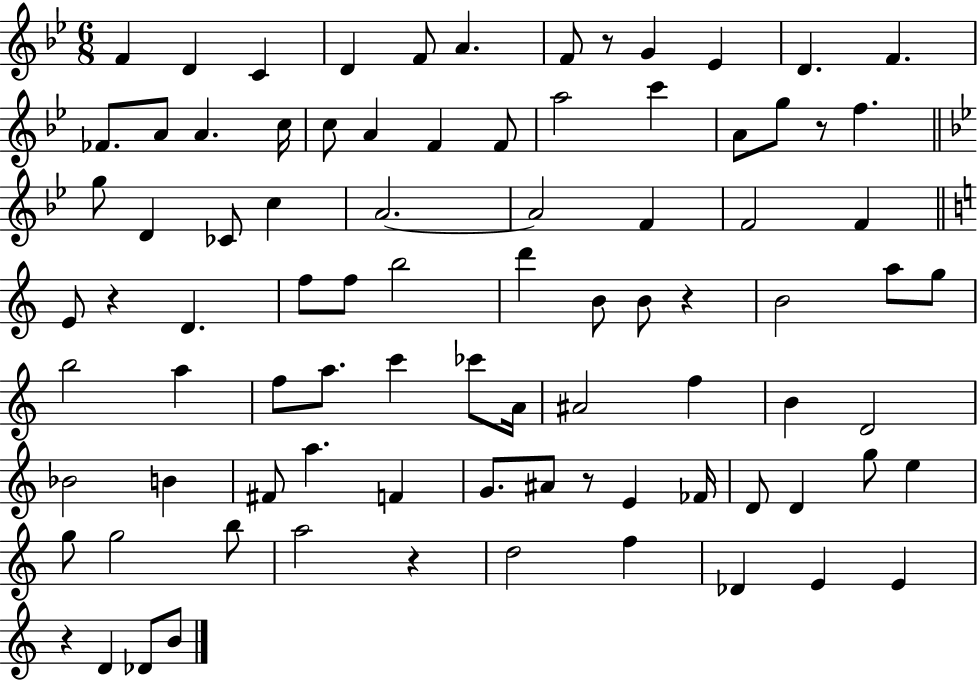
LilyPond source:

{
  \clef treble
  \numericTimeSignature
  \time 6/8
  \key bes \major
  f'4 d'4 c'4 | d'4 f'8 a'4. | f'8 r8 g'4 ees'4 | d'4. f'4. | \break fes'8. a'8 a'4. c''16 | c''8 a'4 f'4 f'8 | a''2 c'''4 | a'8 g''8 r8 f''4. | \break \bar "||" \break \key g \minor g''8 d'4 ces'8 c''4 | a'2.~ | a'2 f'4 | f'2 f'4 | \break \bar "||" \break \key c \major e'8 r4 d'4. | f''8 f''8 b''2 | d'''4 b'8 b'8 r4 | b'2 a''8 g''8 | \break b''2 a''4 | f''8 a''8. c'''4 ces'''8 a'16 | ais'2 f''4 | b'4 d'2 | \break bes'2 b'4 | fis'8 a''4. f'4 | g'8. ais'8 r8 e'4 fes'16 | d'8 d'4 g''8 e''4 | \break g''8 g''2 b''8 | a''2 r4 | d''2 f''4 | des'4 e'4 e'4 | \break r4 d'4 des'8 b'8 | \bar "|."
}